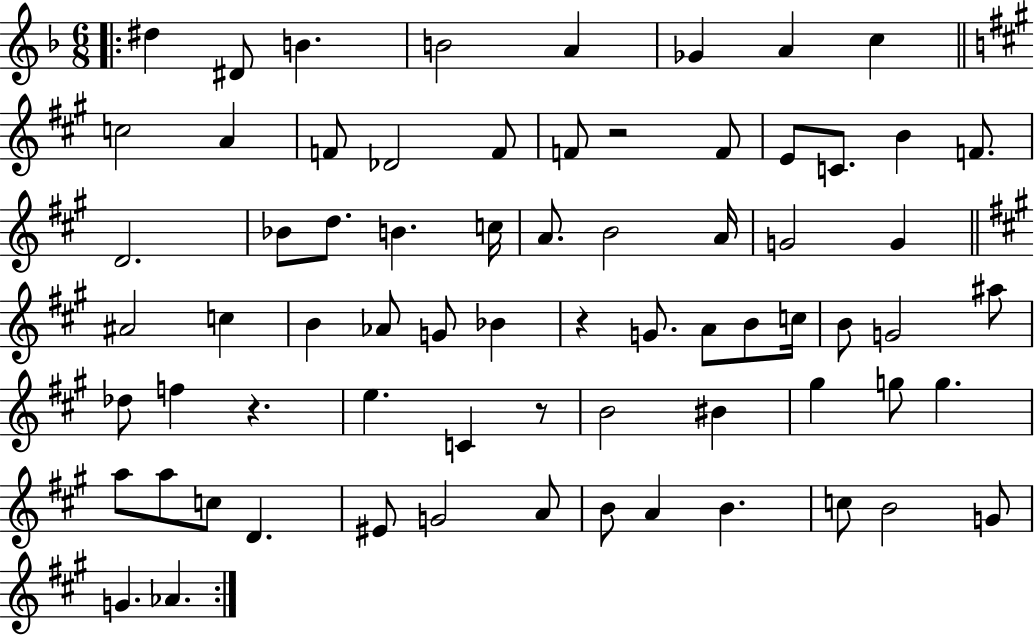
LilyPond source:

{
  \clef treble
  \numericTimeSignature
  \time 6/8
  \key f \major
  \repeat volta 2 { \bar ".|:" dis''4 dis'8 b'4. | b'2 a'4 | ges'4 a'4 c''4 | \bar "||" \break \key a \major c''2 a'4 | f'8 des'2 f'8 | f'8 r2 f'8 | e'8 c'8. b'4 f'8. | \break d'2. | bes'8 d''8. b'4. c''16 | a'8. b'2 a'16 | g'2 g'4 | \break \bar "||" \break \key a \major ais'2 c''4 | b'4 aes'8 g'8 bes'4 | r4 g'8. a'8 b'8 c''16 | b'8 g'2 ais''8 | \break des''8 f''4 r4. | e''4. c'4 r8 | b'2 bis'4 | gis''4 g''8 g''4. | \break a''8 a''8 c''8 d'4. | eis'8 g'2 a'8 | b'8 a'4 b'4. | c''8 b'2 g'8 | \break g'4. aes'4. | }
}